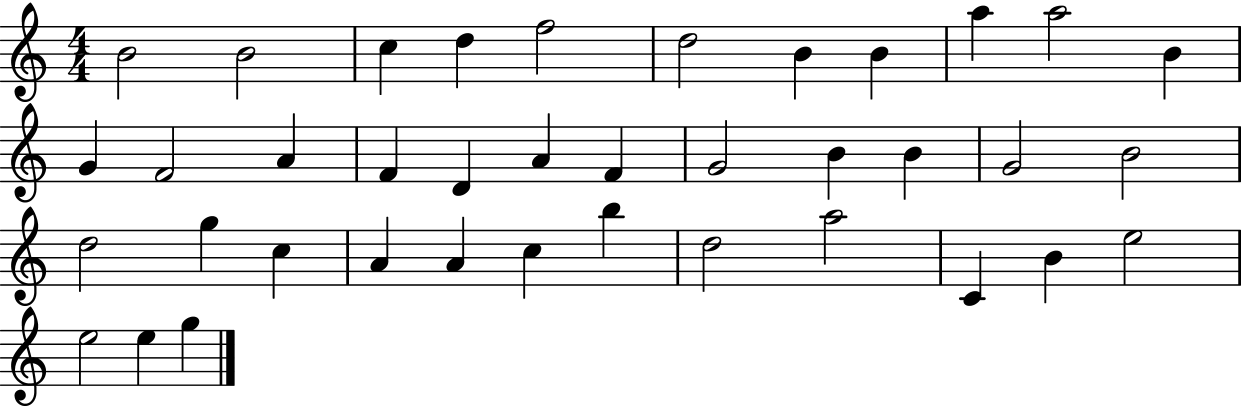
B4/h B4/h C5/q D5/q F5/h D5/h B4/q B4/q A5/q A5/h B4/q G4/q F4/h A4/q F4/q D4/q A4/q F4/q G4/h B4/q B4/q G4/h B4/h D5/h G5/q C5/q A4/q A4/q C5/q B5/q D5/h A5/h C4/q B4/q E5/h E5/h E5/q G5/q